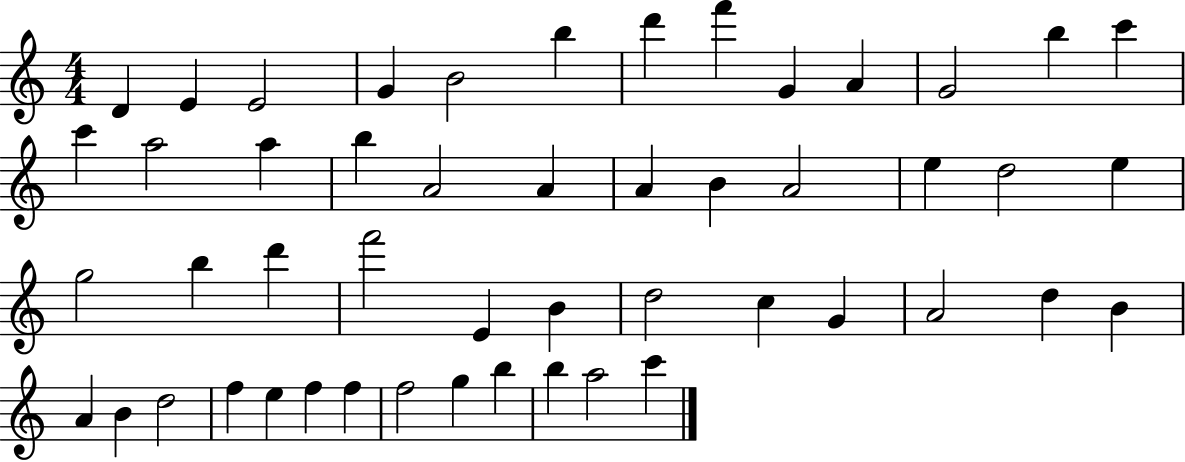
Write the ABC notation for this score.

X:1
T:
M:4/4
L:1/8
K:C
D2 E2 E4 | G2 B4 b2 | d'2 f'2 G2 A2 | G4 b2 c'2 |
c'2 a4 a2 | b2 A4 A2 | A2 B2 A4 | e2 d4 e2 |
g4 b2 d'2 | f'4 E2 B2 | d4 c2 G2 | A4 d2 B2 |
A2 B2 d4 | f2 e2 f2 f2 | f4 g2 b2 | b2 a4 c'2 |]